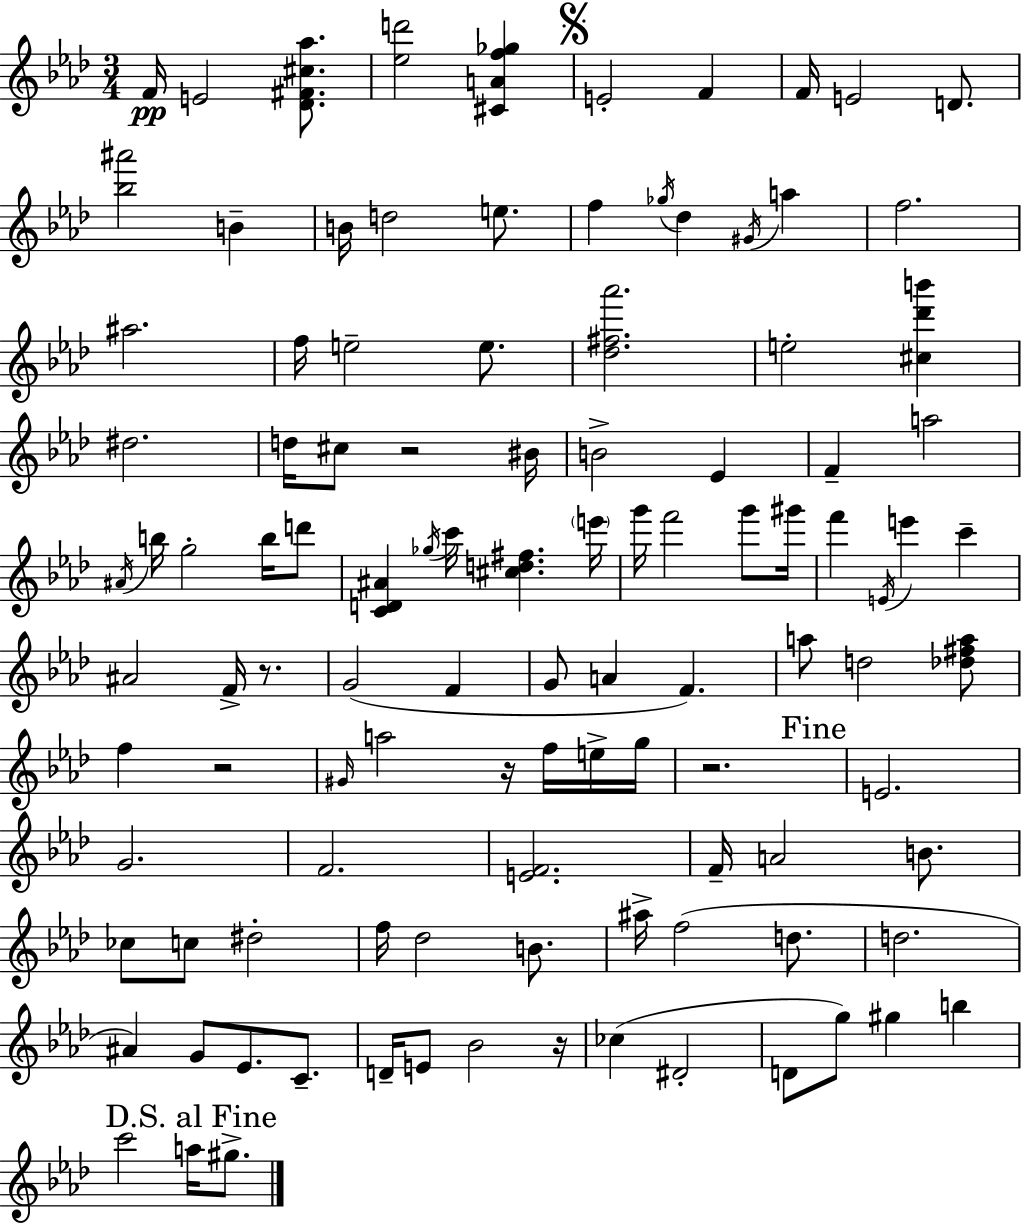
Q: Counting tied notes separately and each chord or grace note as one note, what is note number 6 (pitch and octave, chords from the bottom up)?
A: E4